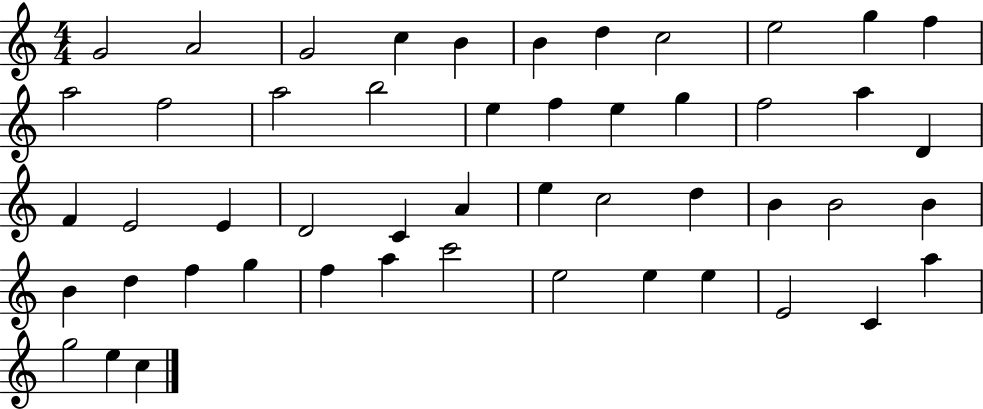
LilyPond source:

{
  \clef treble
  \numericTimeSignature
  \time 4/4
  \key c \major
  g'2 a'2 | g'2 c''4 b'4 | b'4 d''4 c''2 | e''2 g''4 f''4 | \break a''2 f''2 | a''2 b''2 | e''4 f''4 e''4 g''4 | f''2 a''4 d'4 | \break f'4 e'2 e'4 | d'2 c'4 a'4 | e''4 c''2 d''4 | b'4 b'2 b'4 | \break b'4 d''4 f''4 g''4 | f''4 a''4 c'''2 | e''2 e''4 e''4 | e'2 c'4 a''4 | \break g''2 e''4 c''4 | \bar "|."
}